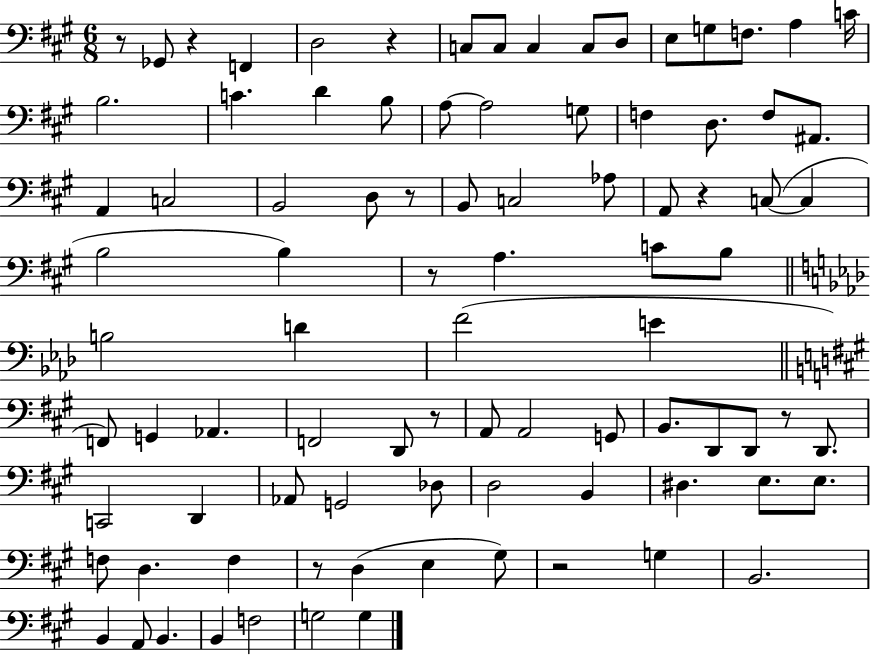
X:1
T:
M:6/8
L:1/8
K:A clef=bass
z _G,, z2 =F,,2 | D,4 z2 | =C, =C, =C,2 =C, D, | E, =G, =F,3/2 A,2 =C/2 |
B,6 | =C3 D2 B, | A,- A,4 =G, | =F,2 D,3/2 =F, ^A,,3/2 |
A,,2 =C,4 | B,,4 D, z | B,, =C,4 _A, | A,, z2 (=C,- =C,2 |
B,4 B,2) | z A,3 =C B, ||
K:Ab clef=bass
=B,4 =D2 | (F4 =E2 ||
K:A clef=bass
=F,,) =G,,2 _A,,3 | =F,,4 D,, z | A,, A,,4 =G,, | B,,3/2 D,, D,, z D,,3/2 |
=C,,4 D,,2 | _A,, =G,,4 _D, | D,4 B,,2 | ^D,3 E,3/2 E,3/2 |
=F, D,3 =F,2 | z (D,2 E,2 G,) | z4 =G,2 | B,,6 |
B,,2 A,, B,,3 | B,,2 =F,4 | =G,4 =G,2 |]